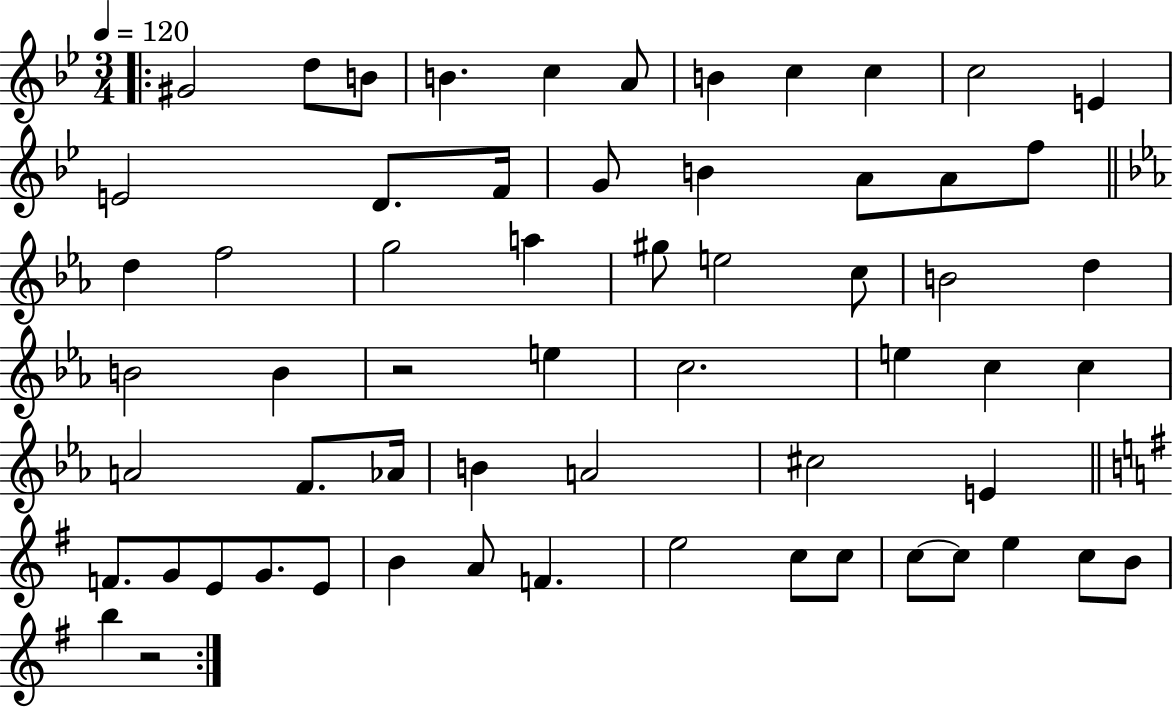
{
  \clef treble
  \numericTimeSignature
  \time 3/4
  \key bes \major
  \tempo 4 = 120
  \repeat volta 2 { \bar ".|:" gis'2 d''8 b'8 | b'4. c''4 a'8 | b'4 c''4 c''4 | c''2 e'4 | \break e'2 d'8. f'16 | g'8 b'4 a'8 a'8 f''8 | \bar "||" \break \key ees \major d''4 f''2 | g''2 a''4 | gis''8 e''2 c''8 | b'2 d''4 | \break b'2 b'4 | r2 e''4 | c''2. | e''4 c''4 c''4 | \break a'2 f'8. aes'16 | b'4 a'2 | cis''2 e'4 | \bar "||" \break \key e \minor f'8. g'8 e'8 g'8. e'8 | b'4 a'8 f'4. | e''2 c''8 c''8 | c''8~ c''8 e''4 c''8 b'8 | \break b''4 r2 | }
}